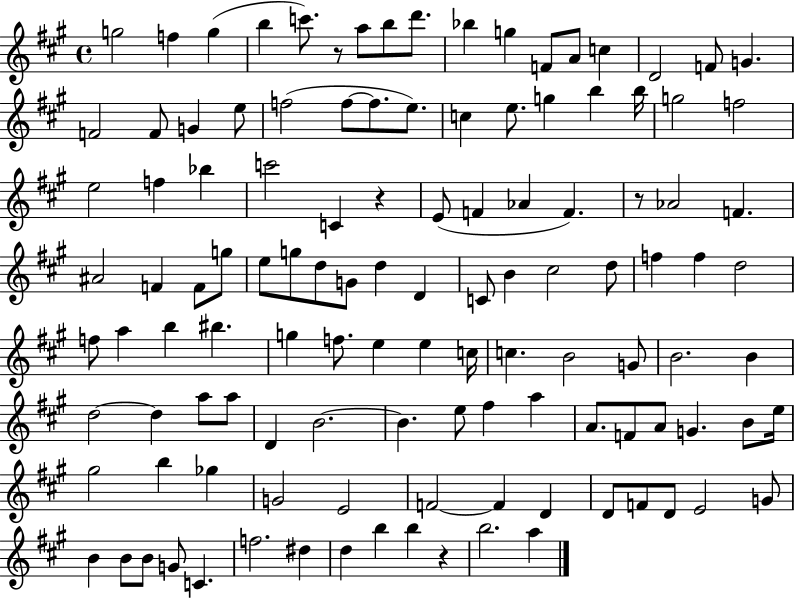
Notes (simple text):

G5/h F5/q G5/q B5/q C6/e. R/e A5/e B5/e D6/e. Bb5/q G5/q F4/e A4/e C5/q D4/h F4/e G4/q. F4/h F4/e G4/q E5/e F5/h F5/e F5/e. E5/e. C5/q E5/e. G5/q B5/q B5/s G5/h F5/h E5/h F5/q Bb5/q C6/h C4/q R/q E4/e F4/q Ab4/q F4/q. R/e Ab4/h F4/q. A#4/h F4/q F4/e G5/e E5/e G5/e D5/e G4/e D5/q D4/q C4/e B4/q C#5/h D5/e F5/q F5/q D5/h F5/e A5/q B5/q B#5/q. G5/q F5/e. E5/q E5/q C5/s C5/q. B4/h G4/e B4/h. B4/q D5/h D5/q A5/e A5/e D4/q B4/h. B4/q. E5/e F#5/q A5/q A4/e. F4/e A4/e G4/q. B4/e E5/s G#5/h B5/q Gb5/q G4/h E4/h F4/h F4/q D4/q D4/e F4/e D4/e E4/h G4/e B4/q B4/e B4/e G4/e C4/q. F5/h. D#5/q D5/q B5/q B5/q R/q B5/h. A5/q